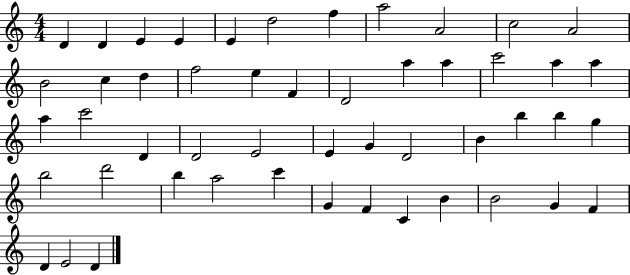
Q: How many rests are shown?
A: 0